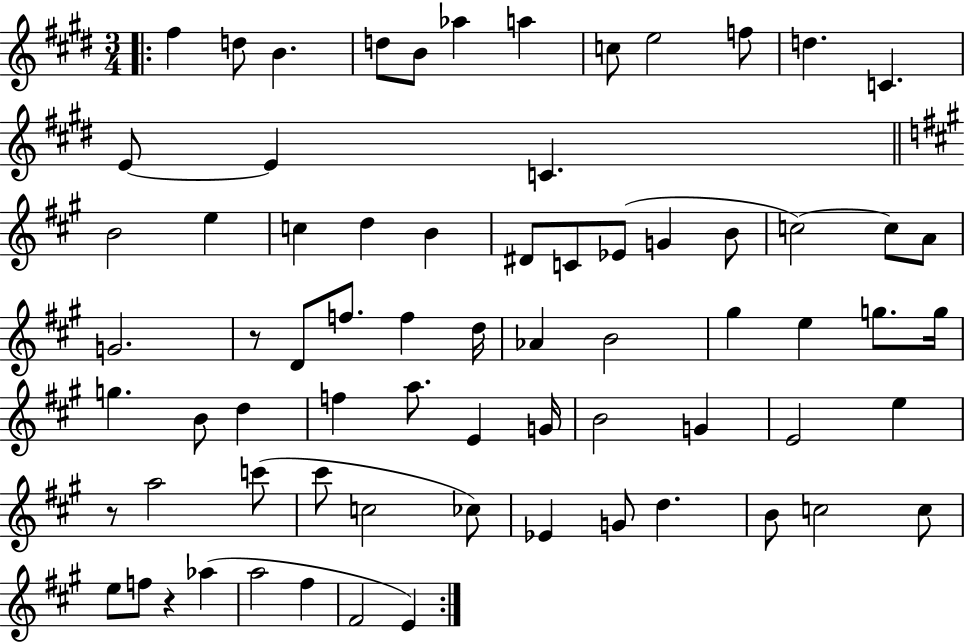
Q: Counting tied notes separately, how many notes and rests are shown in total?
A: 71